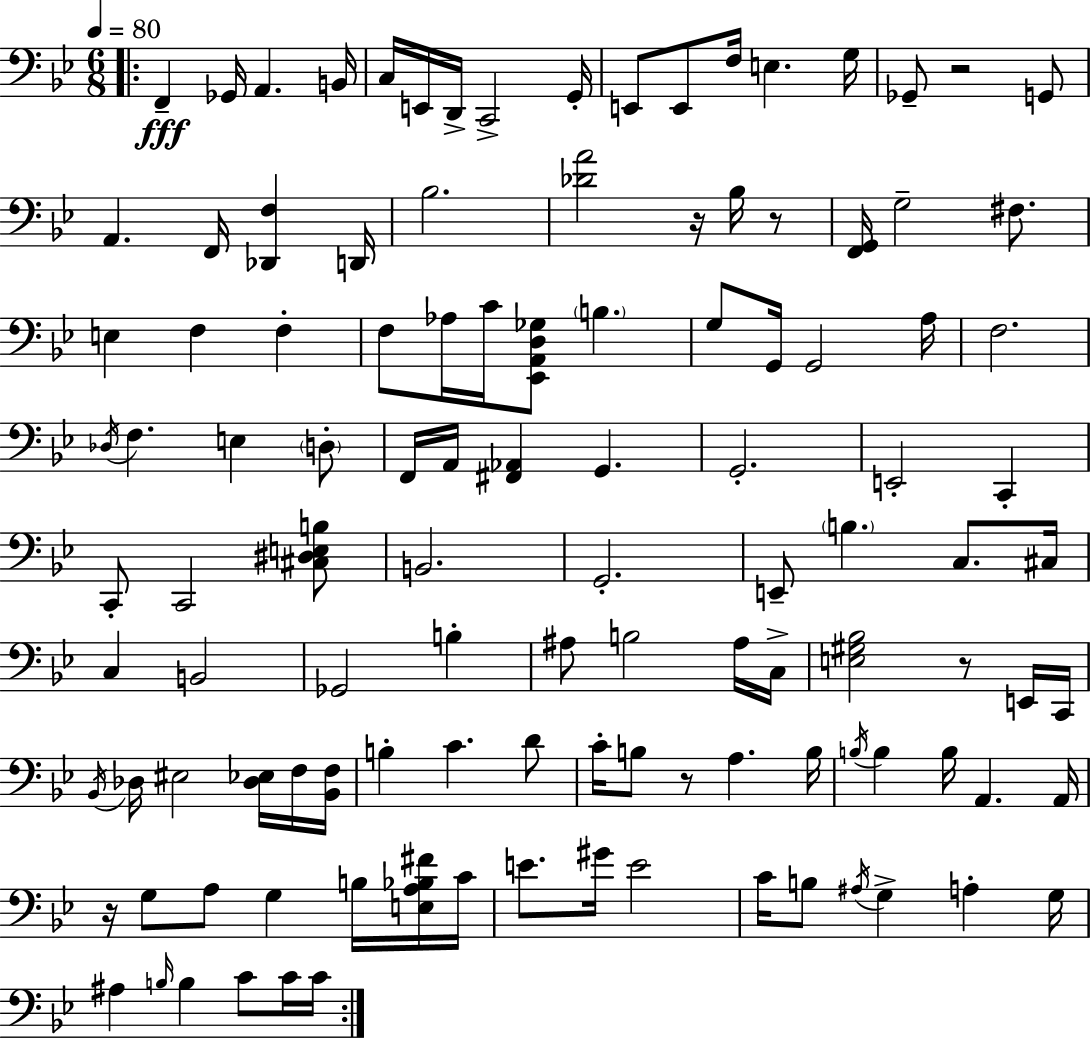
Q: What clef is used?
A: bass